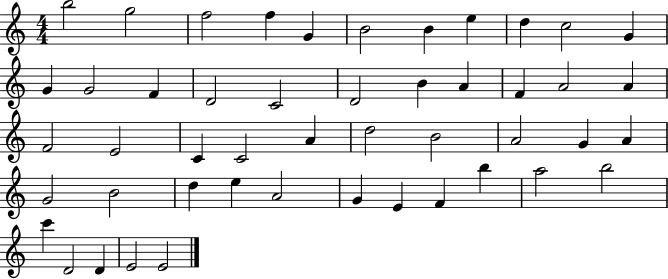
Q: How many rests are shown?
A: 0